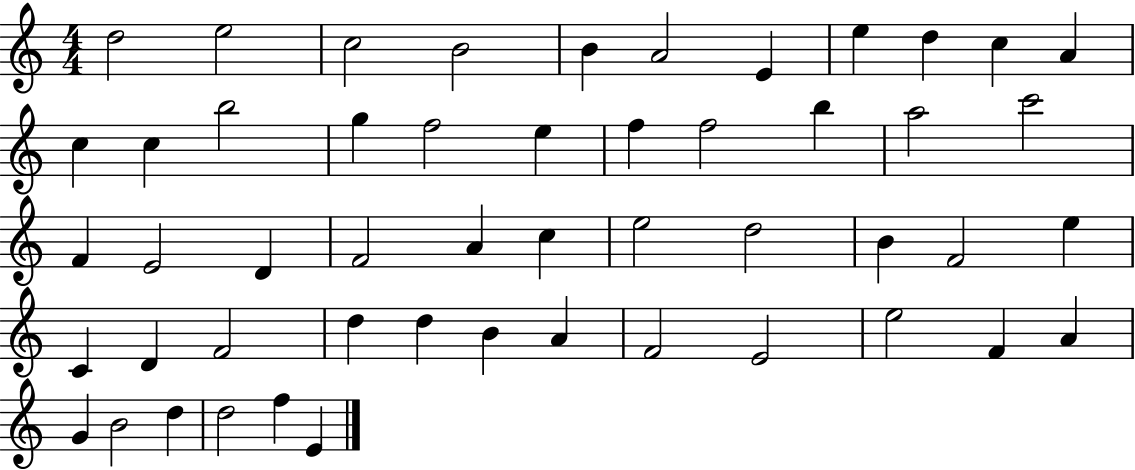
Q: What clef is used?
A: treble